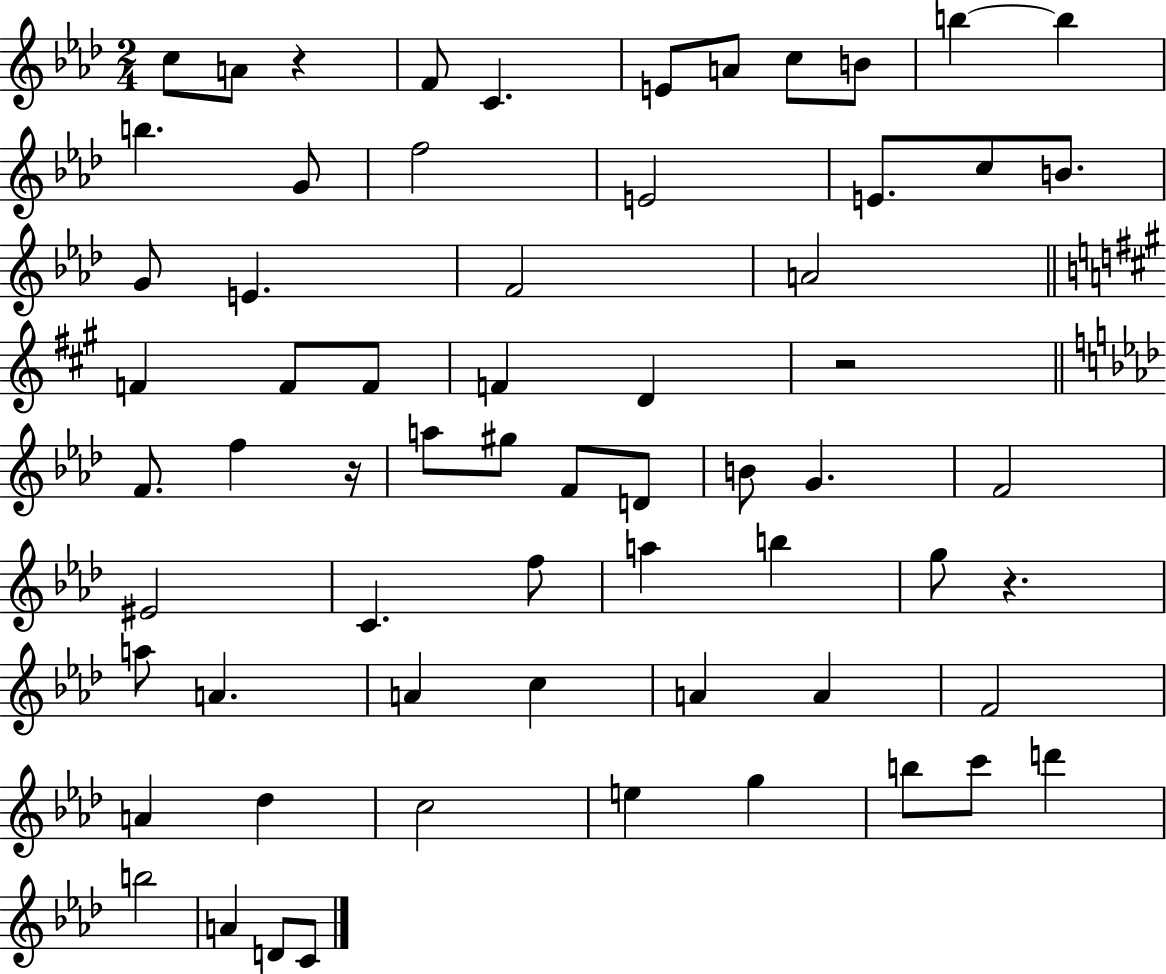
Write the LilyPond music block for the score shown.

{
  \clef treble
  \numericTimeSignature
  \time 2/4
  \key aes \major
  c''8 a'8 r4 | f'8 c'4. | e'8 a'8 c''8 b'8 | b''4~ b''4 | \break b''4. g'8 | f''2 | e'2 | e'8. c''8 b'8. | \break g'8 e'4. | f'2 | a'2 | \bar "||" \break \key a \major f'4 f'8 f'8 | f'4 d'4 | r2 | \bar "||" \break \key f \minor f'8. f''4 r16 | a''8 gis''8 f'8 d'8 | b'8 g'4. | f'2 | \break eis'2 | c'4. f''8 | a''4 b''4 | g''8 r4. | \break a''8 a'4. | a'4 c''4 | a'4 a'4 | f'2 | \break a'4 des''4 | c''2 | e''4 g''4 | b''8 c'''8 d'''4 | \break b''2 | a'4 d'8 c'8 | \bar "|."
}